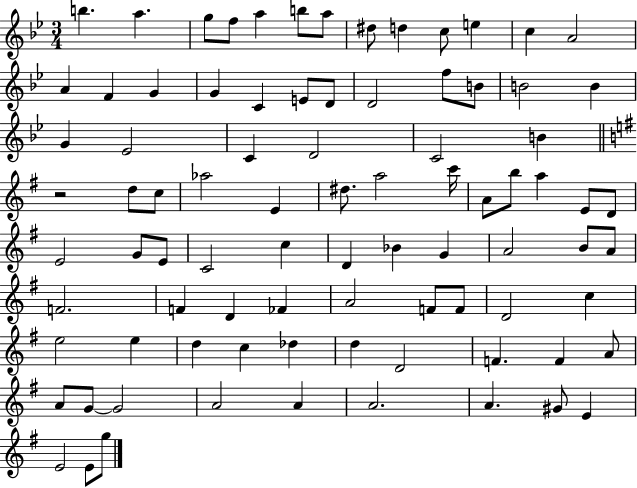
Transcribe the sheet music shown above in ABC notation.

X:1
T:
M:3/4
L:1/8
K:Bb
=b3 a3 | g f a2 =b a | ^d =d2 c =e2 | c2 A4 |
A2 F2 G2 | G2 C2 =E D | D4 f =B | =B4 =B2 |
G2 E4 | C2 D4 | C4 =B2 ||
K:Em
z4 d c | _a4 E2 | ^d3/2 a4 c'/2 | A b a2 E D |
E4 G E | C4 c2 | D2 _B2 G2 | A4 B A |
=F6 | =F2 D2 _F2 | A4 =F =F | D4 c2 |
e4 e2 | d2 c2 _d2 | d2 D4 | =F3 =F2 A |
A G- G4 | A4 A2 | A6 | A3 ^G E2 |
E4 E g |]